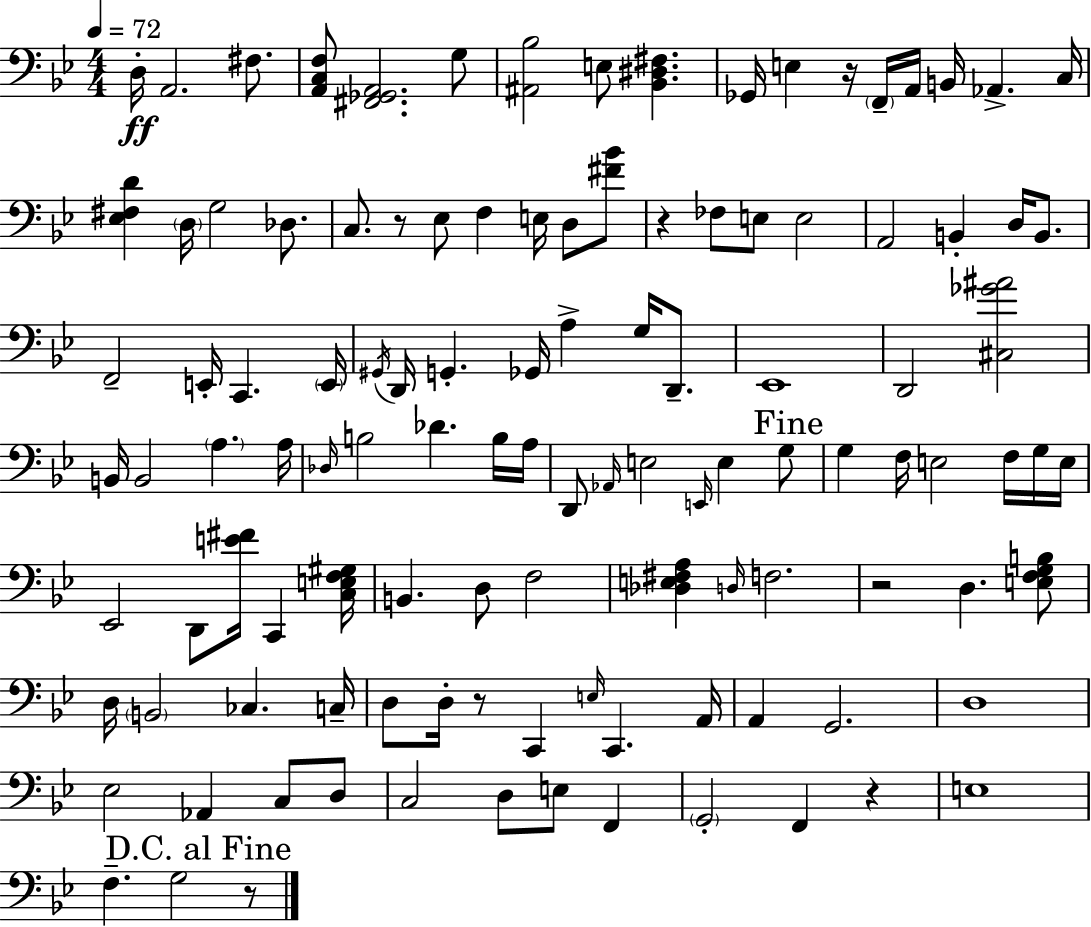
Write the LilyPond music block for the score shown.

{
  \clef bass
  \numericTimeSignature
  \time 4/4
  \key g \minor
  \tempo 4 = 72
  d16-.\ff a,2. fis8. | <a, c f>8 <fis, ges, a,>2. g8 | <ais, bes>2 e8 <bes, dis fis>4. | ges,16 e4 r16 \parenthesize f,16-- a,16 b,16 aes,4.-> c16 | \break <ees fis d'>4 \parenthesize d16 g2 des8. | c8. r8 ees8 f4 e16 d8 <fis' bes'>8 | r4 fes8 e8 e2 | a,2 b,4-. d16 b,8. | \break f,2-- e,16-. c,4. \parenthesize e,16 | \acciaccatura { gis,16 } d,16 g,4.-. ges,16 a4-> g16 d,8.-- | ees,1 | d,2 <cis ges' ais'>2 | \break b,16 b,2 \parenthesize a4. a16 | \grace { des16 } b2 des'4. b16 a16 | d,8 \grace { aes,16 } e2 \grace { e,16 } e4 g8 | \once \override Score.RehearsalMark.break-visibility = #begin-of-line-invisible \once \override Score.RehearsalMark.self-alignment-X = #RIGHT \mark "Fine" g4 f16 e2 f16 g16 e16 | \break ees,2 d,8 <e' fis'>16 c,4 <c e f gis>16 | b,4. d8 f2 | <des e fis a>4 \grace { d16 } f2. | r2 d4. <e f g b>8 | \break d16 \parenthesize b,2 ces4. c16-- | d8 d16-. r8 c,4 \grace { e16 } c,4. a,16 | a,4 g,2. | d1 | \break ees2 aes,4 c8 d8 | c2 d8 e8 f,4 | \parenthesize g,2-. f,4 r4 | e1 | \break f4.-- g2 r8 | \once \override Score.RehearsalMark.break-visibility = #begin-of-line-invisible \once \override Score.RehearsalMark.self-alignment-X = #RIGHT \mark "D.C. al Fine" \bar "|."
}